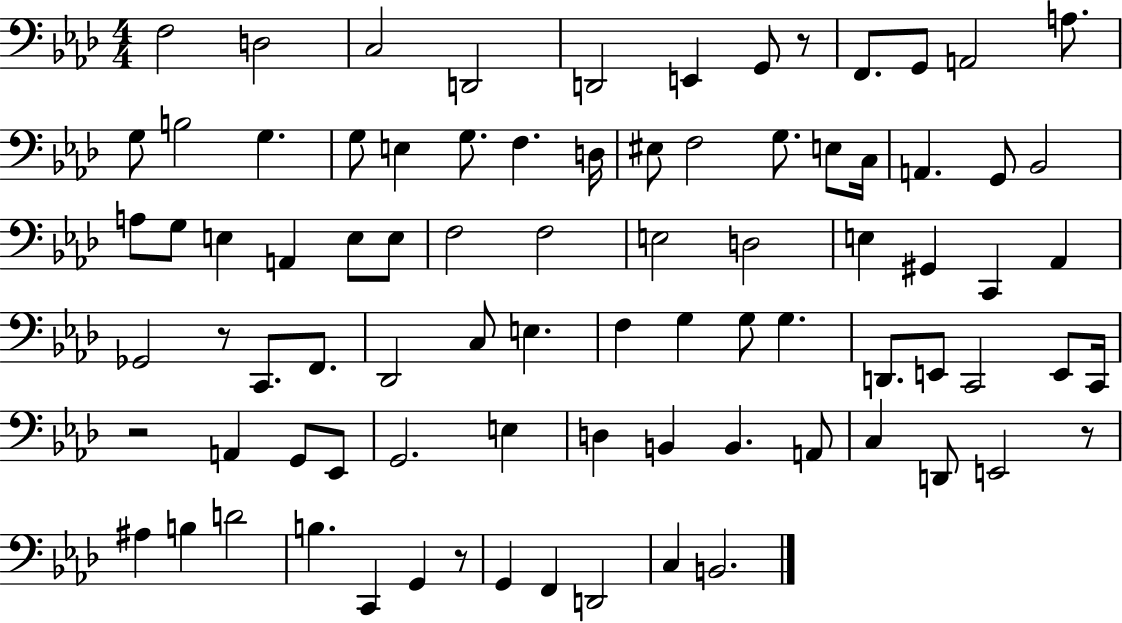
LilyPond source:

{
  \clef bass
  \numericTimeSignature
  \time 4/4
  \key aes \major
  f2 d2 | c2 d,2 | d,2 e,4 g,8 r8 | f,8. g,8 a,2 a8. | \break g8 b2 g4. | g8 e4 g8. f4. d16 | eis8 f2 g8. e8 c16 | a,4. g,8 bes,2 | \break a8 g8 e4 a,4 e8 e8 | f2 f2 | e2 d2 | e4 gis,4 c,4 aes,4 | \break ges,2 r8 c,8. f,8. | des,2 c8 e4. | f4 g4 g8 g4. | d,8. e,8 c,2 e,8 c,16 | \break r2 a,4 g,8 ees,8 | g,2. e4 | d4 b,4 b,4. a,8 | c4 d,8 e,2 r8 | \break ais4 b4 d'2 | b4. c,4 g,4 r8 | g,4 f,4 d,2 | c4 b,2. | \break \bar "|."
}